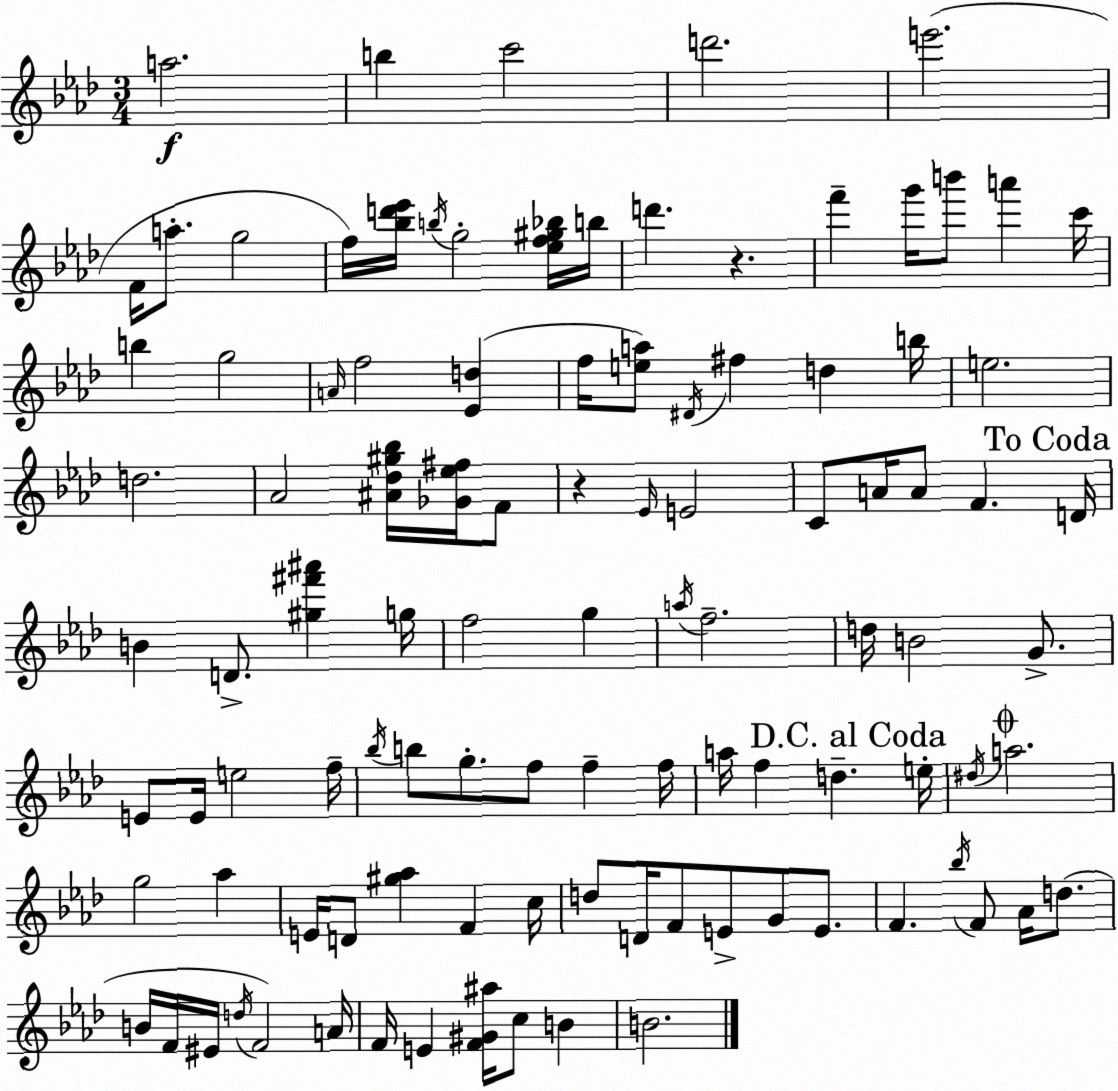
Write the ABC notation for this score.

X:1
T:
M:3/4
L:1/8
K:Ab
!f!=a6 | =b2 c'4 | =d'6 | (=e'6 |
F/2 .=a3/2 g4 | f/2) [b=d'e']/2 {/=b/2} .g4 [ef^g_b]/2 =b/2 | =d'3 z3 | !tenuto!f'2 g'/2 =b' =a'2 c'/2 |
=b2 g4 | {=A/2} f4 ([E=d]2 | f/2 [=e=a]) {/^D/2} ^f2 =d2 =b/2 | =e6 |
=d6 | A4 [^Ad^gb]/2 [_Ge^f]/2 =F | z2 {E/2} =E4 | C =A/2 =A F3 =D/2 "^To Coda"|
=B2 !accent!=D3/2 [^g^f'^a']2 =g/2 | f4 g2 | {/=a/2} !tenuto!f6 | =d/2 =B4 !accent!G3/2 |
=E =E/2 =e4 !tenuto!f/2 | {/b/2} =b .g3/2 f !tenuto!f2 f/2 | =a/2 f2 !tenuto!=d3 .=e/2 "^D.C. al Coda"| {/^d/2} !coda!=a6 |
g4 a2 | =E/2 =D [^ga]2 F2 c/2 | =d =D/2 F !accent!=E G =E3/2 | F3 {/b/2} F A/2 (=d3/2 |
=B/2 F/2 ^E/2 {/=d/2} F4) =A/2 | F/2 =E2 [F^G^a]/2 c =B2 | =B6 |]